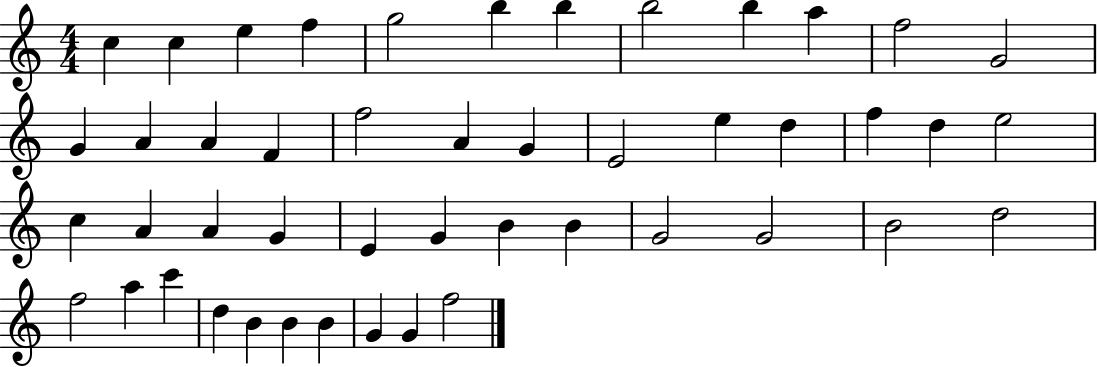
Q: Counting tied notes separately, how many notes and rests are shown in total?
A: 47